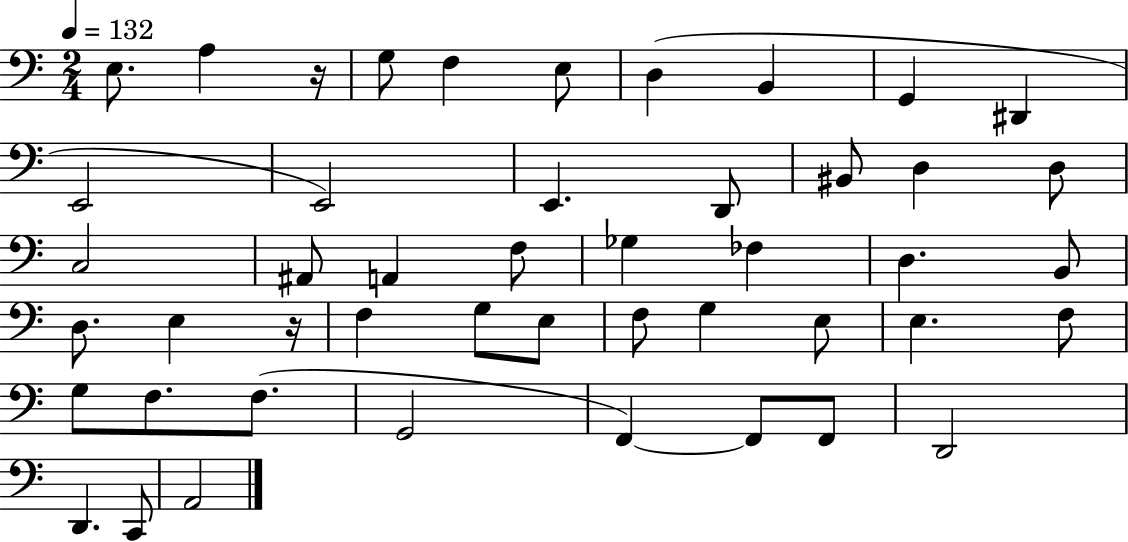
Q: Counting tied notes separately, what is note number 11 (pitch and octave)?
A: E2